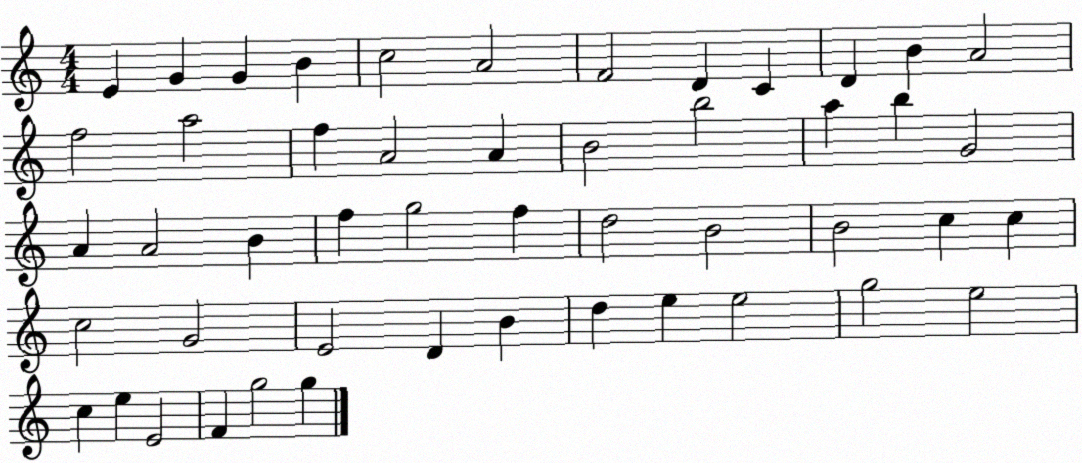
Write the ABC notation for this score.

X:1
T:
M:4/4
L:1/8
K:C
E2 G2 G2 B2 | c4 A4 | F4 D2 C2 | D2 B2 A4 |
f4 a4 | f2 A4 A2 | B4 b4 | a2 b2 G4 |
A2 A4 B2 | f2 g4 f2 | d4 B4 | B4 c2 c2 |
c4 G4 | E4 D2 B2 | d2 e2 e4 | g4 e4 |
c2 e2 E4 | F2 g4 g2 |]